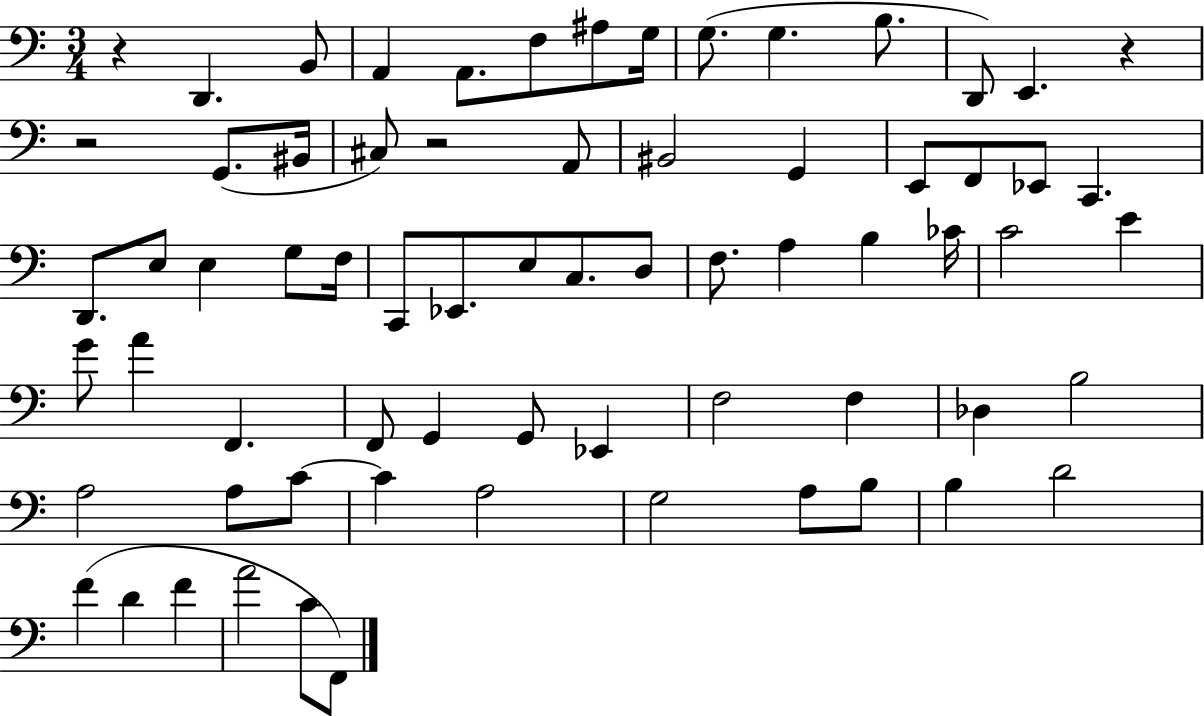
{
  \clef bass
  \numericTimeSignature
  \time 3/4
  \key c \major
  r4 d,4. b,8 | a,4 a,8. f8 ais8 g16 | g8.( g4. b8. | d,8) e,4. r4 | \break r2 g,8.( bis,16 | cis8) r2 a,8 | bis,2 g,4 | e,8 f,8 ees,8 c,4. | \break d,8. e8 e4 g8 f16 | c,8 ees,8. e8 c8. d8 | f8. a4 b4 ces'16 | c'2 e'4 | \break g'8 a'4 f,4. | f,8 g,4 g,8 ees,4 | f2 f4 | des4 b2 | \break a2 a8 c'8~ | c'4 a2 | g2 a8 b8 | b4 d'2 | \break f'4( d'4 f'4 | a'2 c'8 f,8) | \bar "|."
}